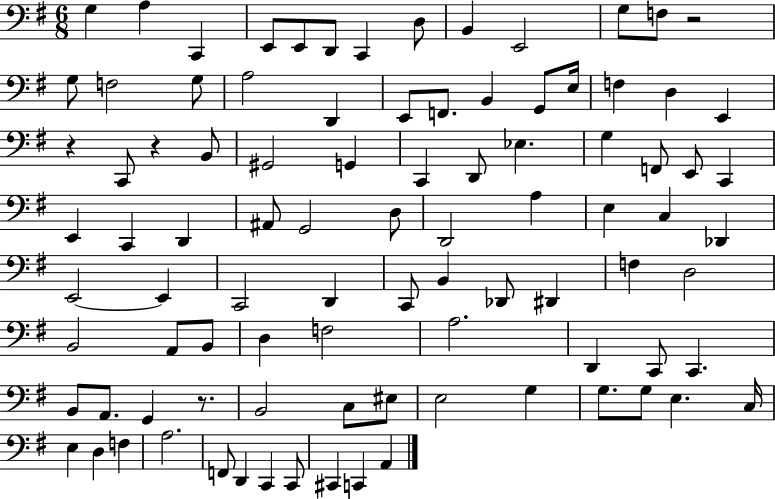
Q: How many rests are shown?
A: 4